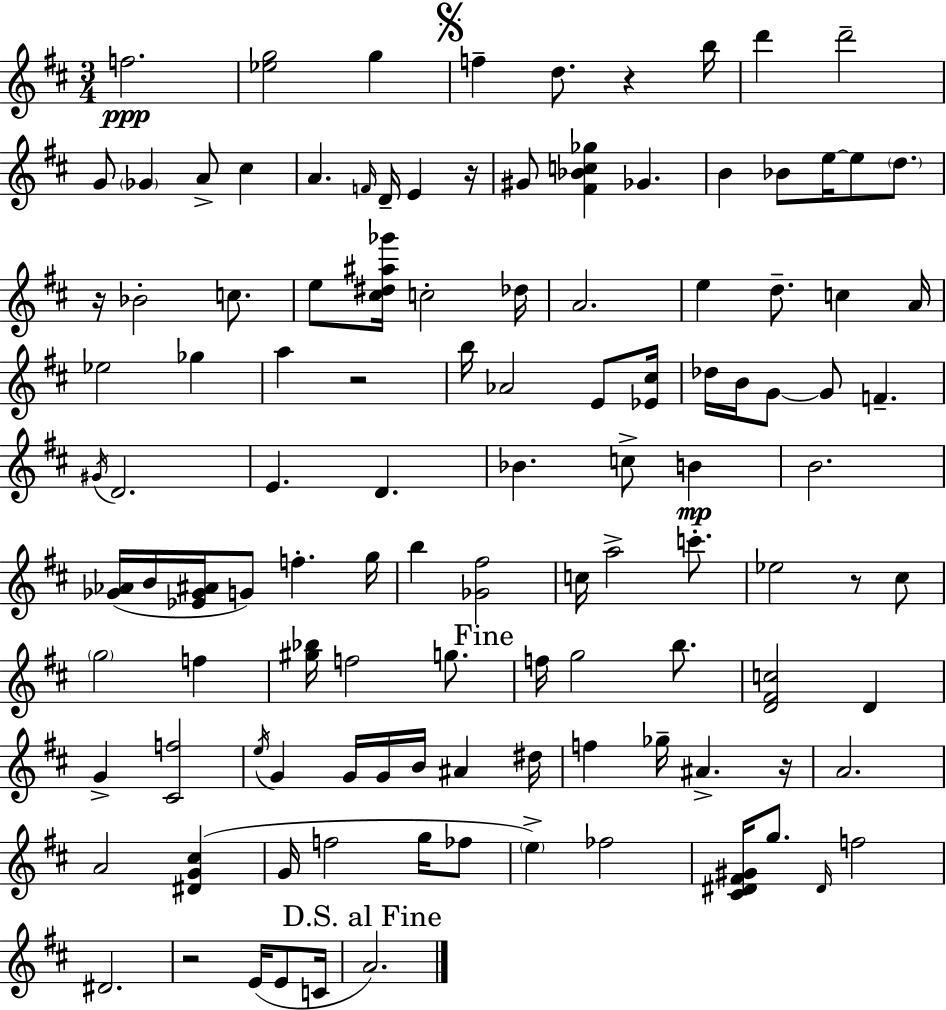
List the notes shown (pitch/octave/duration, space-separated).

F5/h. [Eb5,G5]/h G5/q F5/q D5/e. R/q B5/s D6/q D6/h G4/e Gb4/q A4/e C#5/q A4/q. {F4/s} D4/s E4/q R/s G#4/e [F#4,Bb4,C5,Gb5]/q Gb4/q. B4/q Bb4/e E5/s E5/e D5/e. R/s Bb4/h C5/e. E5/e [C#5,D#5,A#5,Gb6]/s C5/h Db5/s A4/h. E5/q D5/e. C5/q A4/s Eb5/h Gb5/q A5/q R/h B5/s Ab4/h E4/e [Eb4,C#5]/s Db5/s B4/s G4/e G4/e F4/q. {G#4/s} D4/h. E4/q. D4/q. Bb4/q. C5/e B4/q B4/h. [Gb4,Ab4]/s B4/s [Eb4,Gb4,A#4]/s G4/e F5/q. G5/s B5/q [Gb4,F#5]/h C5/s A5/h C6/e. Eb5/h R/e C#5/e G5/h F5/q [G#5,Bb5]/s F5/h G5/e. F5/s G5/h B5/e. [D4,F#4,C5]/h D4/q G4/q [C#4,F5]/h {E5/s} G4/q G4/s G4/s B4/s A#4/q D#5/s F5/q Gb5/s A#4/q. R/s A4/h. A4/h [D#4,G4,C#5]/q G4/s F5/h G5/s Fb5/e E5/q Fb5/h [C#4,D#4,F#4,G#4]/s G5/e. {D#4/s} F5/h D#4/h. R/h E4/s E4/e C4/s A4/h.